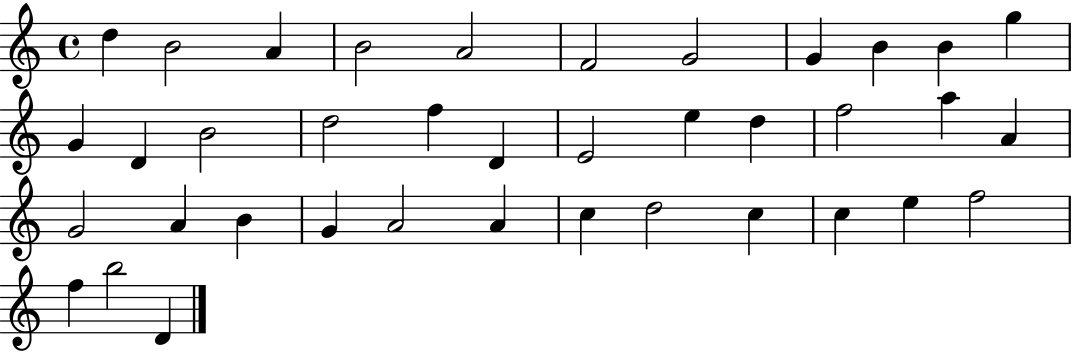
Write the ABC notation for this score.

X:1
T:
M:C
L:1/8
K:C
d2 B4 A2 | B4 A4 | F4 G4 | G2 B2 B2 g2 |
G2 D2 B4 | d4 f2 D2 | E4 e2 d2 | f4 a2 A2 |
G4 A2 B2 | G2 A4 A2 | c2 d4 c2 | c2 e2 f4 |
f2 b4 D2 |]